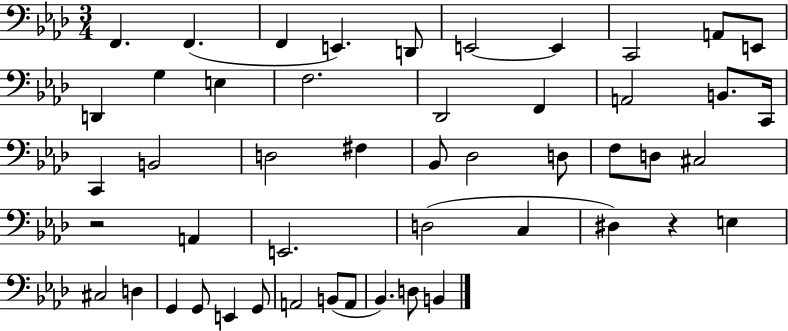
F2/q. F2/q. F2/q E2/q. D2/e E2/h E2/q C2/h A2/e E2/e D2/q G3/q E3/q F3/h. Db2/h F2/q A2/h B2/e. C2/s C2/q B2/h D3/h F#3/q Bb2/e Db3/h D3/e F3/e D3/e C#3/h R/h A2/q E2/h. D3/h C3/q D#3/q R/q E3/q C#3/h D3/q G2/q G2/e E2/q G2/e A2/h B2/e A2/e Bb2/q. D3/e B2/q